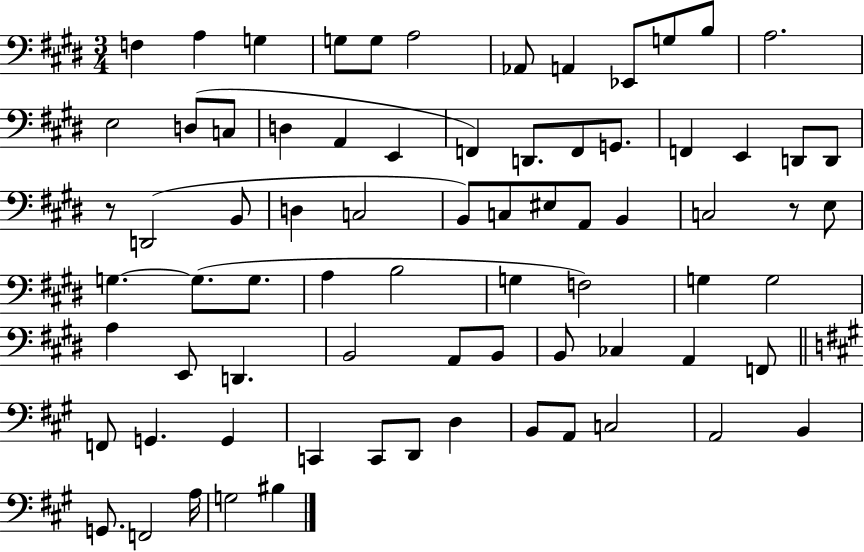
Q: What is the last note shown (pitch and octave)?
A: B#3